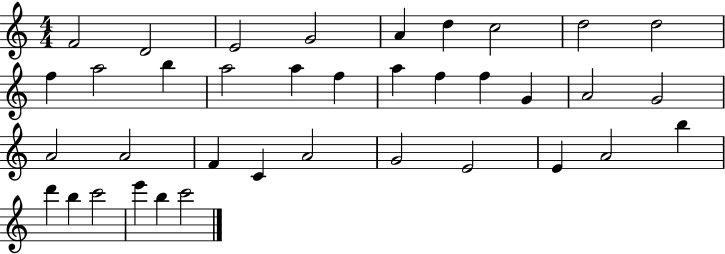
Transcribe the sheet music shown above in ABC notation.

X:1
T:
M:4/4
L:1/8
K:C
F4 D4 | E4 G4 | A2 d2 c4 | d4 d4 |
f2 a4 b2 | a4 a2 f2 | a2 f2 f2 G2 | A4 G4 |
A4 A4 | F2 C2 A4 | G4 E4 | E2 A4 b2 |
d'2 b2 c'4 | e'2 b2 c'4 |]